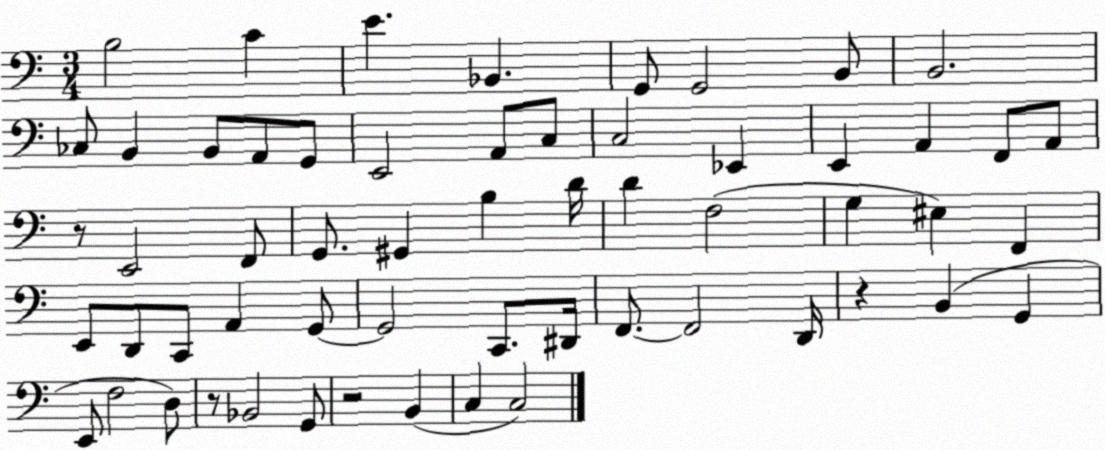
X:1
T:
M:3/4
L:1/8
K:C clef=bass
B,4 C2 | E3 _B,,3 | G,, G,,4 B,, | B,,6 |
_C, B,,2 B,, A,, G,, | E,,4 A,, C, | C,4 _E,,2 | E,,2 A,,2 F,, A,, |
z E,,4 F,, | G,,3/2 ^G,,2 B,2 D/2 | D2 (F,4 | G,2 ^E,2) F,,2 |
E,, D,, C,, A,,2 G,,- | G,,4 C,,3/2 ^D,,/2 | F,,3/2- F,,4 D,,/2 | z2 (B,,2 G,,2 |
E,, F,4 D,) | z _B,,4 G,, | z4 (B,,2 | C,2 C,4) |]